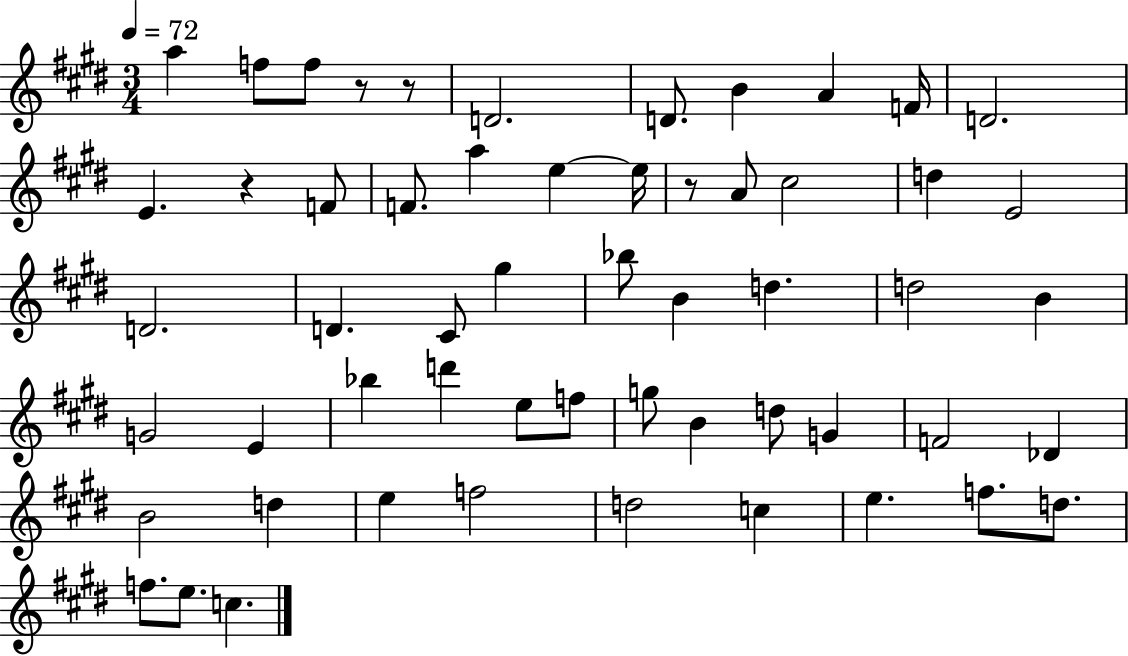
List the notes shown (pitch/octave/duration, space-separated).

A5/q F5/e F5/e R/e R/e D4/h. D4/e. B4/q A4/q F4/s D4/h. E4/q. R/q F4/e F4/e. A5/q E5/q E5/s R/e A4/e C#5/h D5/q E4/h D4/h. D4/q. C#4/e G#5/q Bb5/e B4/q D5/q. D5/h B4/q G4/h E4/q Bb5/q D6/q E5/e F5/e G5/e B4/q D5/e G4/q F4/h Db4/q B4/h D5/q E5/q F5/h D5/h C5/q E5/q. F5/e. D5/e. F5/e. E5/e. C5/q.